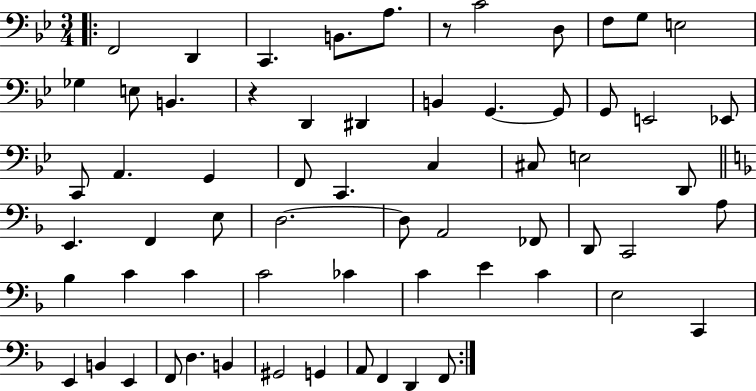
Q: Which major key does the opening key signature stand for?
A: Bb major